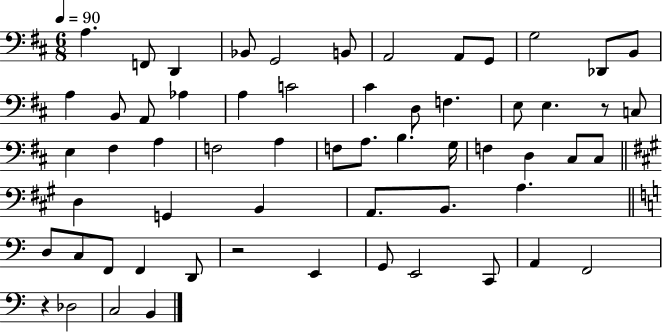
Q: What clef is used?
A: bass